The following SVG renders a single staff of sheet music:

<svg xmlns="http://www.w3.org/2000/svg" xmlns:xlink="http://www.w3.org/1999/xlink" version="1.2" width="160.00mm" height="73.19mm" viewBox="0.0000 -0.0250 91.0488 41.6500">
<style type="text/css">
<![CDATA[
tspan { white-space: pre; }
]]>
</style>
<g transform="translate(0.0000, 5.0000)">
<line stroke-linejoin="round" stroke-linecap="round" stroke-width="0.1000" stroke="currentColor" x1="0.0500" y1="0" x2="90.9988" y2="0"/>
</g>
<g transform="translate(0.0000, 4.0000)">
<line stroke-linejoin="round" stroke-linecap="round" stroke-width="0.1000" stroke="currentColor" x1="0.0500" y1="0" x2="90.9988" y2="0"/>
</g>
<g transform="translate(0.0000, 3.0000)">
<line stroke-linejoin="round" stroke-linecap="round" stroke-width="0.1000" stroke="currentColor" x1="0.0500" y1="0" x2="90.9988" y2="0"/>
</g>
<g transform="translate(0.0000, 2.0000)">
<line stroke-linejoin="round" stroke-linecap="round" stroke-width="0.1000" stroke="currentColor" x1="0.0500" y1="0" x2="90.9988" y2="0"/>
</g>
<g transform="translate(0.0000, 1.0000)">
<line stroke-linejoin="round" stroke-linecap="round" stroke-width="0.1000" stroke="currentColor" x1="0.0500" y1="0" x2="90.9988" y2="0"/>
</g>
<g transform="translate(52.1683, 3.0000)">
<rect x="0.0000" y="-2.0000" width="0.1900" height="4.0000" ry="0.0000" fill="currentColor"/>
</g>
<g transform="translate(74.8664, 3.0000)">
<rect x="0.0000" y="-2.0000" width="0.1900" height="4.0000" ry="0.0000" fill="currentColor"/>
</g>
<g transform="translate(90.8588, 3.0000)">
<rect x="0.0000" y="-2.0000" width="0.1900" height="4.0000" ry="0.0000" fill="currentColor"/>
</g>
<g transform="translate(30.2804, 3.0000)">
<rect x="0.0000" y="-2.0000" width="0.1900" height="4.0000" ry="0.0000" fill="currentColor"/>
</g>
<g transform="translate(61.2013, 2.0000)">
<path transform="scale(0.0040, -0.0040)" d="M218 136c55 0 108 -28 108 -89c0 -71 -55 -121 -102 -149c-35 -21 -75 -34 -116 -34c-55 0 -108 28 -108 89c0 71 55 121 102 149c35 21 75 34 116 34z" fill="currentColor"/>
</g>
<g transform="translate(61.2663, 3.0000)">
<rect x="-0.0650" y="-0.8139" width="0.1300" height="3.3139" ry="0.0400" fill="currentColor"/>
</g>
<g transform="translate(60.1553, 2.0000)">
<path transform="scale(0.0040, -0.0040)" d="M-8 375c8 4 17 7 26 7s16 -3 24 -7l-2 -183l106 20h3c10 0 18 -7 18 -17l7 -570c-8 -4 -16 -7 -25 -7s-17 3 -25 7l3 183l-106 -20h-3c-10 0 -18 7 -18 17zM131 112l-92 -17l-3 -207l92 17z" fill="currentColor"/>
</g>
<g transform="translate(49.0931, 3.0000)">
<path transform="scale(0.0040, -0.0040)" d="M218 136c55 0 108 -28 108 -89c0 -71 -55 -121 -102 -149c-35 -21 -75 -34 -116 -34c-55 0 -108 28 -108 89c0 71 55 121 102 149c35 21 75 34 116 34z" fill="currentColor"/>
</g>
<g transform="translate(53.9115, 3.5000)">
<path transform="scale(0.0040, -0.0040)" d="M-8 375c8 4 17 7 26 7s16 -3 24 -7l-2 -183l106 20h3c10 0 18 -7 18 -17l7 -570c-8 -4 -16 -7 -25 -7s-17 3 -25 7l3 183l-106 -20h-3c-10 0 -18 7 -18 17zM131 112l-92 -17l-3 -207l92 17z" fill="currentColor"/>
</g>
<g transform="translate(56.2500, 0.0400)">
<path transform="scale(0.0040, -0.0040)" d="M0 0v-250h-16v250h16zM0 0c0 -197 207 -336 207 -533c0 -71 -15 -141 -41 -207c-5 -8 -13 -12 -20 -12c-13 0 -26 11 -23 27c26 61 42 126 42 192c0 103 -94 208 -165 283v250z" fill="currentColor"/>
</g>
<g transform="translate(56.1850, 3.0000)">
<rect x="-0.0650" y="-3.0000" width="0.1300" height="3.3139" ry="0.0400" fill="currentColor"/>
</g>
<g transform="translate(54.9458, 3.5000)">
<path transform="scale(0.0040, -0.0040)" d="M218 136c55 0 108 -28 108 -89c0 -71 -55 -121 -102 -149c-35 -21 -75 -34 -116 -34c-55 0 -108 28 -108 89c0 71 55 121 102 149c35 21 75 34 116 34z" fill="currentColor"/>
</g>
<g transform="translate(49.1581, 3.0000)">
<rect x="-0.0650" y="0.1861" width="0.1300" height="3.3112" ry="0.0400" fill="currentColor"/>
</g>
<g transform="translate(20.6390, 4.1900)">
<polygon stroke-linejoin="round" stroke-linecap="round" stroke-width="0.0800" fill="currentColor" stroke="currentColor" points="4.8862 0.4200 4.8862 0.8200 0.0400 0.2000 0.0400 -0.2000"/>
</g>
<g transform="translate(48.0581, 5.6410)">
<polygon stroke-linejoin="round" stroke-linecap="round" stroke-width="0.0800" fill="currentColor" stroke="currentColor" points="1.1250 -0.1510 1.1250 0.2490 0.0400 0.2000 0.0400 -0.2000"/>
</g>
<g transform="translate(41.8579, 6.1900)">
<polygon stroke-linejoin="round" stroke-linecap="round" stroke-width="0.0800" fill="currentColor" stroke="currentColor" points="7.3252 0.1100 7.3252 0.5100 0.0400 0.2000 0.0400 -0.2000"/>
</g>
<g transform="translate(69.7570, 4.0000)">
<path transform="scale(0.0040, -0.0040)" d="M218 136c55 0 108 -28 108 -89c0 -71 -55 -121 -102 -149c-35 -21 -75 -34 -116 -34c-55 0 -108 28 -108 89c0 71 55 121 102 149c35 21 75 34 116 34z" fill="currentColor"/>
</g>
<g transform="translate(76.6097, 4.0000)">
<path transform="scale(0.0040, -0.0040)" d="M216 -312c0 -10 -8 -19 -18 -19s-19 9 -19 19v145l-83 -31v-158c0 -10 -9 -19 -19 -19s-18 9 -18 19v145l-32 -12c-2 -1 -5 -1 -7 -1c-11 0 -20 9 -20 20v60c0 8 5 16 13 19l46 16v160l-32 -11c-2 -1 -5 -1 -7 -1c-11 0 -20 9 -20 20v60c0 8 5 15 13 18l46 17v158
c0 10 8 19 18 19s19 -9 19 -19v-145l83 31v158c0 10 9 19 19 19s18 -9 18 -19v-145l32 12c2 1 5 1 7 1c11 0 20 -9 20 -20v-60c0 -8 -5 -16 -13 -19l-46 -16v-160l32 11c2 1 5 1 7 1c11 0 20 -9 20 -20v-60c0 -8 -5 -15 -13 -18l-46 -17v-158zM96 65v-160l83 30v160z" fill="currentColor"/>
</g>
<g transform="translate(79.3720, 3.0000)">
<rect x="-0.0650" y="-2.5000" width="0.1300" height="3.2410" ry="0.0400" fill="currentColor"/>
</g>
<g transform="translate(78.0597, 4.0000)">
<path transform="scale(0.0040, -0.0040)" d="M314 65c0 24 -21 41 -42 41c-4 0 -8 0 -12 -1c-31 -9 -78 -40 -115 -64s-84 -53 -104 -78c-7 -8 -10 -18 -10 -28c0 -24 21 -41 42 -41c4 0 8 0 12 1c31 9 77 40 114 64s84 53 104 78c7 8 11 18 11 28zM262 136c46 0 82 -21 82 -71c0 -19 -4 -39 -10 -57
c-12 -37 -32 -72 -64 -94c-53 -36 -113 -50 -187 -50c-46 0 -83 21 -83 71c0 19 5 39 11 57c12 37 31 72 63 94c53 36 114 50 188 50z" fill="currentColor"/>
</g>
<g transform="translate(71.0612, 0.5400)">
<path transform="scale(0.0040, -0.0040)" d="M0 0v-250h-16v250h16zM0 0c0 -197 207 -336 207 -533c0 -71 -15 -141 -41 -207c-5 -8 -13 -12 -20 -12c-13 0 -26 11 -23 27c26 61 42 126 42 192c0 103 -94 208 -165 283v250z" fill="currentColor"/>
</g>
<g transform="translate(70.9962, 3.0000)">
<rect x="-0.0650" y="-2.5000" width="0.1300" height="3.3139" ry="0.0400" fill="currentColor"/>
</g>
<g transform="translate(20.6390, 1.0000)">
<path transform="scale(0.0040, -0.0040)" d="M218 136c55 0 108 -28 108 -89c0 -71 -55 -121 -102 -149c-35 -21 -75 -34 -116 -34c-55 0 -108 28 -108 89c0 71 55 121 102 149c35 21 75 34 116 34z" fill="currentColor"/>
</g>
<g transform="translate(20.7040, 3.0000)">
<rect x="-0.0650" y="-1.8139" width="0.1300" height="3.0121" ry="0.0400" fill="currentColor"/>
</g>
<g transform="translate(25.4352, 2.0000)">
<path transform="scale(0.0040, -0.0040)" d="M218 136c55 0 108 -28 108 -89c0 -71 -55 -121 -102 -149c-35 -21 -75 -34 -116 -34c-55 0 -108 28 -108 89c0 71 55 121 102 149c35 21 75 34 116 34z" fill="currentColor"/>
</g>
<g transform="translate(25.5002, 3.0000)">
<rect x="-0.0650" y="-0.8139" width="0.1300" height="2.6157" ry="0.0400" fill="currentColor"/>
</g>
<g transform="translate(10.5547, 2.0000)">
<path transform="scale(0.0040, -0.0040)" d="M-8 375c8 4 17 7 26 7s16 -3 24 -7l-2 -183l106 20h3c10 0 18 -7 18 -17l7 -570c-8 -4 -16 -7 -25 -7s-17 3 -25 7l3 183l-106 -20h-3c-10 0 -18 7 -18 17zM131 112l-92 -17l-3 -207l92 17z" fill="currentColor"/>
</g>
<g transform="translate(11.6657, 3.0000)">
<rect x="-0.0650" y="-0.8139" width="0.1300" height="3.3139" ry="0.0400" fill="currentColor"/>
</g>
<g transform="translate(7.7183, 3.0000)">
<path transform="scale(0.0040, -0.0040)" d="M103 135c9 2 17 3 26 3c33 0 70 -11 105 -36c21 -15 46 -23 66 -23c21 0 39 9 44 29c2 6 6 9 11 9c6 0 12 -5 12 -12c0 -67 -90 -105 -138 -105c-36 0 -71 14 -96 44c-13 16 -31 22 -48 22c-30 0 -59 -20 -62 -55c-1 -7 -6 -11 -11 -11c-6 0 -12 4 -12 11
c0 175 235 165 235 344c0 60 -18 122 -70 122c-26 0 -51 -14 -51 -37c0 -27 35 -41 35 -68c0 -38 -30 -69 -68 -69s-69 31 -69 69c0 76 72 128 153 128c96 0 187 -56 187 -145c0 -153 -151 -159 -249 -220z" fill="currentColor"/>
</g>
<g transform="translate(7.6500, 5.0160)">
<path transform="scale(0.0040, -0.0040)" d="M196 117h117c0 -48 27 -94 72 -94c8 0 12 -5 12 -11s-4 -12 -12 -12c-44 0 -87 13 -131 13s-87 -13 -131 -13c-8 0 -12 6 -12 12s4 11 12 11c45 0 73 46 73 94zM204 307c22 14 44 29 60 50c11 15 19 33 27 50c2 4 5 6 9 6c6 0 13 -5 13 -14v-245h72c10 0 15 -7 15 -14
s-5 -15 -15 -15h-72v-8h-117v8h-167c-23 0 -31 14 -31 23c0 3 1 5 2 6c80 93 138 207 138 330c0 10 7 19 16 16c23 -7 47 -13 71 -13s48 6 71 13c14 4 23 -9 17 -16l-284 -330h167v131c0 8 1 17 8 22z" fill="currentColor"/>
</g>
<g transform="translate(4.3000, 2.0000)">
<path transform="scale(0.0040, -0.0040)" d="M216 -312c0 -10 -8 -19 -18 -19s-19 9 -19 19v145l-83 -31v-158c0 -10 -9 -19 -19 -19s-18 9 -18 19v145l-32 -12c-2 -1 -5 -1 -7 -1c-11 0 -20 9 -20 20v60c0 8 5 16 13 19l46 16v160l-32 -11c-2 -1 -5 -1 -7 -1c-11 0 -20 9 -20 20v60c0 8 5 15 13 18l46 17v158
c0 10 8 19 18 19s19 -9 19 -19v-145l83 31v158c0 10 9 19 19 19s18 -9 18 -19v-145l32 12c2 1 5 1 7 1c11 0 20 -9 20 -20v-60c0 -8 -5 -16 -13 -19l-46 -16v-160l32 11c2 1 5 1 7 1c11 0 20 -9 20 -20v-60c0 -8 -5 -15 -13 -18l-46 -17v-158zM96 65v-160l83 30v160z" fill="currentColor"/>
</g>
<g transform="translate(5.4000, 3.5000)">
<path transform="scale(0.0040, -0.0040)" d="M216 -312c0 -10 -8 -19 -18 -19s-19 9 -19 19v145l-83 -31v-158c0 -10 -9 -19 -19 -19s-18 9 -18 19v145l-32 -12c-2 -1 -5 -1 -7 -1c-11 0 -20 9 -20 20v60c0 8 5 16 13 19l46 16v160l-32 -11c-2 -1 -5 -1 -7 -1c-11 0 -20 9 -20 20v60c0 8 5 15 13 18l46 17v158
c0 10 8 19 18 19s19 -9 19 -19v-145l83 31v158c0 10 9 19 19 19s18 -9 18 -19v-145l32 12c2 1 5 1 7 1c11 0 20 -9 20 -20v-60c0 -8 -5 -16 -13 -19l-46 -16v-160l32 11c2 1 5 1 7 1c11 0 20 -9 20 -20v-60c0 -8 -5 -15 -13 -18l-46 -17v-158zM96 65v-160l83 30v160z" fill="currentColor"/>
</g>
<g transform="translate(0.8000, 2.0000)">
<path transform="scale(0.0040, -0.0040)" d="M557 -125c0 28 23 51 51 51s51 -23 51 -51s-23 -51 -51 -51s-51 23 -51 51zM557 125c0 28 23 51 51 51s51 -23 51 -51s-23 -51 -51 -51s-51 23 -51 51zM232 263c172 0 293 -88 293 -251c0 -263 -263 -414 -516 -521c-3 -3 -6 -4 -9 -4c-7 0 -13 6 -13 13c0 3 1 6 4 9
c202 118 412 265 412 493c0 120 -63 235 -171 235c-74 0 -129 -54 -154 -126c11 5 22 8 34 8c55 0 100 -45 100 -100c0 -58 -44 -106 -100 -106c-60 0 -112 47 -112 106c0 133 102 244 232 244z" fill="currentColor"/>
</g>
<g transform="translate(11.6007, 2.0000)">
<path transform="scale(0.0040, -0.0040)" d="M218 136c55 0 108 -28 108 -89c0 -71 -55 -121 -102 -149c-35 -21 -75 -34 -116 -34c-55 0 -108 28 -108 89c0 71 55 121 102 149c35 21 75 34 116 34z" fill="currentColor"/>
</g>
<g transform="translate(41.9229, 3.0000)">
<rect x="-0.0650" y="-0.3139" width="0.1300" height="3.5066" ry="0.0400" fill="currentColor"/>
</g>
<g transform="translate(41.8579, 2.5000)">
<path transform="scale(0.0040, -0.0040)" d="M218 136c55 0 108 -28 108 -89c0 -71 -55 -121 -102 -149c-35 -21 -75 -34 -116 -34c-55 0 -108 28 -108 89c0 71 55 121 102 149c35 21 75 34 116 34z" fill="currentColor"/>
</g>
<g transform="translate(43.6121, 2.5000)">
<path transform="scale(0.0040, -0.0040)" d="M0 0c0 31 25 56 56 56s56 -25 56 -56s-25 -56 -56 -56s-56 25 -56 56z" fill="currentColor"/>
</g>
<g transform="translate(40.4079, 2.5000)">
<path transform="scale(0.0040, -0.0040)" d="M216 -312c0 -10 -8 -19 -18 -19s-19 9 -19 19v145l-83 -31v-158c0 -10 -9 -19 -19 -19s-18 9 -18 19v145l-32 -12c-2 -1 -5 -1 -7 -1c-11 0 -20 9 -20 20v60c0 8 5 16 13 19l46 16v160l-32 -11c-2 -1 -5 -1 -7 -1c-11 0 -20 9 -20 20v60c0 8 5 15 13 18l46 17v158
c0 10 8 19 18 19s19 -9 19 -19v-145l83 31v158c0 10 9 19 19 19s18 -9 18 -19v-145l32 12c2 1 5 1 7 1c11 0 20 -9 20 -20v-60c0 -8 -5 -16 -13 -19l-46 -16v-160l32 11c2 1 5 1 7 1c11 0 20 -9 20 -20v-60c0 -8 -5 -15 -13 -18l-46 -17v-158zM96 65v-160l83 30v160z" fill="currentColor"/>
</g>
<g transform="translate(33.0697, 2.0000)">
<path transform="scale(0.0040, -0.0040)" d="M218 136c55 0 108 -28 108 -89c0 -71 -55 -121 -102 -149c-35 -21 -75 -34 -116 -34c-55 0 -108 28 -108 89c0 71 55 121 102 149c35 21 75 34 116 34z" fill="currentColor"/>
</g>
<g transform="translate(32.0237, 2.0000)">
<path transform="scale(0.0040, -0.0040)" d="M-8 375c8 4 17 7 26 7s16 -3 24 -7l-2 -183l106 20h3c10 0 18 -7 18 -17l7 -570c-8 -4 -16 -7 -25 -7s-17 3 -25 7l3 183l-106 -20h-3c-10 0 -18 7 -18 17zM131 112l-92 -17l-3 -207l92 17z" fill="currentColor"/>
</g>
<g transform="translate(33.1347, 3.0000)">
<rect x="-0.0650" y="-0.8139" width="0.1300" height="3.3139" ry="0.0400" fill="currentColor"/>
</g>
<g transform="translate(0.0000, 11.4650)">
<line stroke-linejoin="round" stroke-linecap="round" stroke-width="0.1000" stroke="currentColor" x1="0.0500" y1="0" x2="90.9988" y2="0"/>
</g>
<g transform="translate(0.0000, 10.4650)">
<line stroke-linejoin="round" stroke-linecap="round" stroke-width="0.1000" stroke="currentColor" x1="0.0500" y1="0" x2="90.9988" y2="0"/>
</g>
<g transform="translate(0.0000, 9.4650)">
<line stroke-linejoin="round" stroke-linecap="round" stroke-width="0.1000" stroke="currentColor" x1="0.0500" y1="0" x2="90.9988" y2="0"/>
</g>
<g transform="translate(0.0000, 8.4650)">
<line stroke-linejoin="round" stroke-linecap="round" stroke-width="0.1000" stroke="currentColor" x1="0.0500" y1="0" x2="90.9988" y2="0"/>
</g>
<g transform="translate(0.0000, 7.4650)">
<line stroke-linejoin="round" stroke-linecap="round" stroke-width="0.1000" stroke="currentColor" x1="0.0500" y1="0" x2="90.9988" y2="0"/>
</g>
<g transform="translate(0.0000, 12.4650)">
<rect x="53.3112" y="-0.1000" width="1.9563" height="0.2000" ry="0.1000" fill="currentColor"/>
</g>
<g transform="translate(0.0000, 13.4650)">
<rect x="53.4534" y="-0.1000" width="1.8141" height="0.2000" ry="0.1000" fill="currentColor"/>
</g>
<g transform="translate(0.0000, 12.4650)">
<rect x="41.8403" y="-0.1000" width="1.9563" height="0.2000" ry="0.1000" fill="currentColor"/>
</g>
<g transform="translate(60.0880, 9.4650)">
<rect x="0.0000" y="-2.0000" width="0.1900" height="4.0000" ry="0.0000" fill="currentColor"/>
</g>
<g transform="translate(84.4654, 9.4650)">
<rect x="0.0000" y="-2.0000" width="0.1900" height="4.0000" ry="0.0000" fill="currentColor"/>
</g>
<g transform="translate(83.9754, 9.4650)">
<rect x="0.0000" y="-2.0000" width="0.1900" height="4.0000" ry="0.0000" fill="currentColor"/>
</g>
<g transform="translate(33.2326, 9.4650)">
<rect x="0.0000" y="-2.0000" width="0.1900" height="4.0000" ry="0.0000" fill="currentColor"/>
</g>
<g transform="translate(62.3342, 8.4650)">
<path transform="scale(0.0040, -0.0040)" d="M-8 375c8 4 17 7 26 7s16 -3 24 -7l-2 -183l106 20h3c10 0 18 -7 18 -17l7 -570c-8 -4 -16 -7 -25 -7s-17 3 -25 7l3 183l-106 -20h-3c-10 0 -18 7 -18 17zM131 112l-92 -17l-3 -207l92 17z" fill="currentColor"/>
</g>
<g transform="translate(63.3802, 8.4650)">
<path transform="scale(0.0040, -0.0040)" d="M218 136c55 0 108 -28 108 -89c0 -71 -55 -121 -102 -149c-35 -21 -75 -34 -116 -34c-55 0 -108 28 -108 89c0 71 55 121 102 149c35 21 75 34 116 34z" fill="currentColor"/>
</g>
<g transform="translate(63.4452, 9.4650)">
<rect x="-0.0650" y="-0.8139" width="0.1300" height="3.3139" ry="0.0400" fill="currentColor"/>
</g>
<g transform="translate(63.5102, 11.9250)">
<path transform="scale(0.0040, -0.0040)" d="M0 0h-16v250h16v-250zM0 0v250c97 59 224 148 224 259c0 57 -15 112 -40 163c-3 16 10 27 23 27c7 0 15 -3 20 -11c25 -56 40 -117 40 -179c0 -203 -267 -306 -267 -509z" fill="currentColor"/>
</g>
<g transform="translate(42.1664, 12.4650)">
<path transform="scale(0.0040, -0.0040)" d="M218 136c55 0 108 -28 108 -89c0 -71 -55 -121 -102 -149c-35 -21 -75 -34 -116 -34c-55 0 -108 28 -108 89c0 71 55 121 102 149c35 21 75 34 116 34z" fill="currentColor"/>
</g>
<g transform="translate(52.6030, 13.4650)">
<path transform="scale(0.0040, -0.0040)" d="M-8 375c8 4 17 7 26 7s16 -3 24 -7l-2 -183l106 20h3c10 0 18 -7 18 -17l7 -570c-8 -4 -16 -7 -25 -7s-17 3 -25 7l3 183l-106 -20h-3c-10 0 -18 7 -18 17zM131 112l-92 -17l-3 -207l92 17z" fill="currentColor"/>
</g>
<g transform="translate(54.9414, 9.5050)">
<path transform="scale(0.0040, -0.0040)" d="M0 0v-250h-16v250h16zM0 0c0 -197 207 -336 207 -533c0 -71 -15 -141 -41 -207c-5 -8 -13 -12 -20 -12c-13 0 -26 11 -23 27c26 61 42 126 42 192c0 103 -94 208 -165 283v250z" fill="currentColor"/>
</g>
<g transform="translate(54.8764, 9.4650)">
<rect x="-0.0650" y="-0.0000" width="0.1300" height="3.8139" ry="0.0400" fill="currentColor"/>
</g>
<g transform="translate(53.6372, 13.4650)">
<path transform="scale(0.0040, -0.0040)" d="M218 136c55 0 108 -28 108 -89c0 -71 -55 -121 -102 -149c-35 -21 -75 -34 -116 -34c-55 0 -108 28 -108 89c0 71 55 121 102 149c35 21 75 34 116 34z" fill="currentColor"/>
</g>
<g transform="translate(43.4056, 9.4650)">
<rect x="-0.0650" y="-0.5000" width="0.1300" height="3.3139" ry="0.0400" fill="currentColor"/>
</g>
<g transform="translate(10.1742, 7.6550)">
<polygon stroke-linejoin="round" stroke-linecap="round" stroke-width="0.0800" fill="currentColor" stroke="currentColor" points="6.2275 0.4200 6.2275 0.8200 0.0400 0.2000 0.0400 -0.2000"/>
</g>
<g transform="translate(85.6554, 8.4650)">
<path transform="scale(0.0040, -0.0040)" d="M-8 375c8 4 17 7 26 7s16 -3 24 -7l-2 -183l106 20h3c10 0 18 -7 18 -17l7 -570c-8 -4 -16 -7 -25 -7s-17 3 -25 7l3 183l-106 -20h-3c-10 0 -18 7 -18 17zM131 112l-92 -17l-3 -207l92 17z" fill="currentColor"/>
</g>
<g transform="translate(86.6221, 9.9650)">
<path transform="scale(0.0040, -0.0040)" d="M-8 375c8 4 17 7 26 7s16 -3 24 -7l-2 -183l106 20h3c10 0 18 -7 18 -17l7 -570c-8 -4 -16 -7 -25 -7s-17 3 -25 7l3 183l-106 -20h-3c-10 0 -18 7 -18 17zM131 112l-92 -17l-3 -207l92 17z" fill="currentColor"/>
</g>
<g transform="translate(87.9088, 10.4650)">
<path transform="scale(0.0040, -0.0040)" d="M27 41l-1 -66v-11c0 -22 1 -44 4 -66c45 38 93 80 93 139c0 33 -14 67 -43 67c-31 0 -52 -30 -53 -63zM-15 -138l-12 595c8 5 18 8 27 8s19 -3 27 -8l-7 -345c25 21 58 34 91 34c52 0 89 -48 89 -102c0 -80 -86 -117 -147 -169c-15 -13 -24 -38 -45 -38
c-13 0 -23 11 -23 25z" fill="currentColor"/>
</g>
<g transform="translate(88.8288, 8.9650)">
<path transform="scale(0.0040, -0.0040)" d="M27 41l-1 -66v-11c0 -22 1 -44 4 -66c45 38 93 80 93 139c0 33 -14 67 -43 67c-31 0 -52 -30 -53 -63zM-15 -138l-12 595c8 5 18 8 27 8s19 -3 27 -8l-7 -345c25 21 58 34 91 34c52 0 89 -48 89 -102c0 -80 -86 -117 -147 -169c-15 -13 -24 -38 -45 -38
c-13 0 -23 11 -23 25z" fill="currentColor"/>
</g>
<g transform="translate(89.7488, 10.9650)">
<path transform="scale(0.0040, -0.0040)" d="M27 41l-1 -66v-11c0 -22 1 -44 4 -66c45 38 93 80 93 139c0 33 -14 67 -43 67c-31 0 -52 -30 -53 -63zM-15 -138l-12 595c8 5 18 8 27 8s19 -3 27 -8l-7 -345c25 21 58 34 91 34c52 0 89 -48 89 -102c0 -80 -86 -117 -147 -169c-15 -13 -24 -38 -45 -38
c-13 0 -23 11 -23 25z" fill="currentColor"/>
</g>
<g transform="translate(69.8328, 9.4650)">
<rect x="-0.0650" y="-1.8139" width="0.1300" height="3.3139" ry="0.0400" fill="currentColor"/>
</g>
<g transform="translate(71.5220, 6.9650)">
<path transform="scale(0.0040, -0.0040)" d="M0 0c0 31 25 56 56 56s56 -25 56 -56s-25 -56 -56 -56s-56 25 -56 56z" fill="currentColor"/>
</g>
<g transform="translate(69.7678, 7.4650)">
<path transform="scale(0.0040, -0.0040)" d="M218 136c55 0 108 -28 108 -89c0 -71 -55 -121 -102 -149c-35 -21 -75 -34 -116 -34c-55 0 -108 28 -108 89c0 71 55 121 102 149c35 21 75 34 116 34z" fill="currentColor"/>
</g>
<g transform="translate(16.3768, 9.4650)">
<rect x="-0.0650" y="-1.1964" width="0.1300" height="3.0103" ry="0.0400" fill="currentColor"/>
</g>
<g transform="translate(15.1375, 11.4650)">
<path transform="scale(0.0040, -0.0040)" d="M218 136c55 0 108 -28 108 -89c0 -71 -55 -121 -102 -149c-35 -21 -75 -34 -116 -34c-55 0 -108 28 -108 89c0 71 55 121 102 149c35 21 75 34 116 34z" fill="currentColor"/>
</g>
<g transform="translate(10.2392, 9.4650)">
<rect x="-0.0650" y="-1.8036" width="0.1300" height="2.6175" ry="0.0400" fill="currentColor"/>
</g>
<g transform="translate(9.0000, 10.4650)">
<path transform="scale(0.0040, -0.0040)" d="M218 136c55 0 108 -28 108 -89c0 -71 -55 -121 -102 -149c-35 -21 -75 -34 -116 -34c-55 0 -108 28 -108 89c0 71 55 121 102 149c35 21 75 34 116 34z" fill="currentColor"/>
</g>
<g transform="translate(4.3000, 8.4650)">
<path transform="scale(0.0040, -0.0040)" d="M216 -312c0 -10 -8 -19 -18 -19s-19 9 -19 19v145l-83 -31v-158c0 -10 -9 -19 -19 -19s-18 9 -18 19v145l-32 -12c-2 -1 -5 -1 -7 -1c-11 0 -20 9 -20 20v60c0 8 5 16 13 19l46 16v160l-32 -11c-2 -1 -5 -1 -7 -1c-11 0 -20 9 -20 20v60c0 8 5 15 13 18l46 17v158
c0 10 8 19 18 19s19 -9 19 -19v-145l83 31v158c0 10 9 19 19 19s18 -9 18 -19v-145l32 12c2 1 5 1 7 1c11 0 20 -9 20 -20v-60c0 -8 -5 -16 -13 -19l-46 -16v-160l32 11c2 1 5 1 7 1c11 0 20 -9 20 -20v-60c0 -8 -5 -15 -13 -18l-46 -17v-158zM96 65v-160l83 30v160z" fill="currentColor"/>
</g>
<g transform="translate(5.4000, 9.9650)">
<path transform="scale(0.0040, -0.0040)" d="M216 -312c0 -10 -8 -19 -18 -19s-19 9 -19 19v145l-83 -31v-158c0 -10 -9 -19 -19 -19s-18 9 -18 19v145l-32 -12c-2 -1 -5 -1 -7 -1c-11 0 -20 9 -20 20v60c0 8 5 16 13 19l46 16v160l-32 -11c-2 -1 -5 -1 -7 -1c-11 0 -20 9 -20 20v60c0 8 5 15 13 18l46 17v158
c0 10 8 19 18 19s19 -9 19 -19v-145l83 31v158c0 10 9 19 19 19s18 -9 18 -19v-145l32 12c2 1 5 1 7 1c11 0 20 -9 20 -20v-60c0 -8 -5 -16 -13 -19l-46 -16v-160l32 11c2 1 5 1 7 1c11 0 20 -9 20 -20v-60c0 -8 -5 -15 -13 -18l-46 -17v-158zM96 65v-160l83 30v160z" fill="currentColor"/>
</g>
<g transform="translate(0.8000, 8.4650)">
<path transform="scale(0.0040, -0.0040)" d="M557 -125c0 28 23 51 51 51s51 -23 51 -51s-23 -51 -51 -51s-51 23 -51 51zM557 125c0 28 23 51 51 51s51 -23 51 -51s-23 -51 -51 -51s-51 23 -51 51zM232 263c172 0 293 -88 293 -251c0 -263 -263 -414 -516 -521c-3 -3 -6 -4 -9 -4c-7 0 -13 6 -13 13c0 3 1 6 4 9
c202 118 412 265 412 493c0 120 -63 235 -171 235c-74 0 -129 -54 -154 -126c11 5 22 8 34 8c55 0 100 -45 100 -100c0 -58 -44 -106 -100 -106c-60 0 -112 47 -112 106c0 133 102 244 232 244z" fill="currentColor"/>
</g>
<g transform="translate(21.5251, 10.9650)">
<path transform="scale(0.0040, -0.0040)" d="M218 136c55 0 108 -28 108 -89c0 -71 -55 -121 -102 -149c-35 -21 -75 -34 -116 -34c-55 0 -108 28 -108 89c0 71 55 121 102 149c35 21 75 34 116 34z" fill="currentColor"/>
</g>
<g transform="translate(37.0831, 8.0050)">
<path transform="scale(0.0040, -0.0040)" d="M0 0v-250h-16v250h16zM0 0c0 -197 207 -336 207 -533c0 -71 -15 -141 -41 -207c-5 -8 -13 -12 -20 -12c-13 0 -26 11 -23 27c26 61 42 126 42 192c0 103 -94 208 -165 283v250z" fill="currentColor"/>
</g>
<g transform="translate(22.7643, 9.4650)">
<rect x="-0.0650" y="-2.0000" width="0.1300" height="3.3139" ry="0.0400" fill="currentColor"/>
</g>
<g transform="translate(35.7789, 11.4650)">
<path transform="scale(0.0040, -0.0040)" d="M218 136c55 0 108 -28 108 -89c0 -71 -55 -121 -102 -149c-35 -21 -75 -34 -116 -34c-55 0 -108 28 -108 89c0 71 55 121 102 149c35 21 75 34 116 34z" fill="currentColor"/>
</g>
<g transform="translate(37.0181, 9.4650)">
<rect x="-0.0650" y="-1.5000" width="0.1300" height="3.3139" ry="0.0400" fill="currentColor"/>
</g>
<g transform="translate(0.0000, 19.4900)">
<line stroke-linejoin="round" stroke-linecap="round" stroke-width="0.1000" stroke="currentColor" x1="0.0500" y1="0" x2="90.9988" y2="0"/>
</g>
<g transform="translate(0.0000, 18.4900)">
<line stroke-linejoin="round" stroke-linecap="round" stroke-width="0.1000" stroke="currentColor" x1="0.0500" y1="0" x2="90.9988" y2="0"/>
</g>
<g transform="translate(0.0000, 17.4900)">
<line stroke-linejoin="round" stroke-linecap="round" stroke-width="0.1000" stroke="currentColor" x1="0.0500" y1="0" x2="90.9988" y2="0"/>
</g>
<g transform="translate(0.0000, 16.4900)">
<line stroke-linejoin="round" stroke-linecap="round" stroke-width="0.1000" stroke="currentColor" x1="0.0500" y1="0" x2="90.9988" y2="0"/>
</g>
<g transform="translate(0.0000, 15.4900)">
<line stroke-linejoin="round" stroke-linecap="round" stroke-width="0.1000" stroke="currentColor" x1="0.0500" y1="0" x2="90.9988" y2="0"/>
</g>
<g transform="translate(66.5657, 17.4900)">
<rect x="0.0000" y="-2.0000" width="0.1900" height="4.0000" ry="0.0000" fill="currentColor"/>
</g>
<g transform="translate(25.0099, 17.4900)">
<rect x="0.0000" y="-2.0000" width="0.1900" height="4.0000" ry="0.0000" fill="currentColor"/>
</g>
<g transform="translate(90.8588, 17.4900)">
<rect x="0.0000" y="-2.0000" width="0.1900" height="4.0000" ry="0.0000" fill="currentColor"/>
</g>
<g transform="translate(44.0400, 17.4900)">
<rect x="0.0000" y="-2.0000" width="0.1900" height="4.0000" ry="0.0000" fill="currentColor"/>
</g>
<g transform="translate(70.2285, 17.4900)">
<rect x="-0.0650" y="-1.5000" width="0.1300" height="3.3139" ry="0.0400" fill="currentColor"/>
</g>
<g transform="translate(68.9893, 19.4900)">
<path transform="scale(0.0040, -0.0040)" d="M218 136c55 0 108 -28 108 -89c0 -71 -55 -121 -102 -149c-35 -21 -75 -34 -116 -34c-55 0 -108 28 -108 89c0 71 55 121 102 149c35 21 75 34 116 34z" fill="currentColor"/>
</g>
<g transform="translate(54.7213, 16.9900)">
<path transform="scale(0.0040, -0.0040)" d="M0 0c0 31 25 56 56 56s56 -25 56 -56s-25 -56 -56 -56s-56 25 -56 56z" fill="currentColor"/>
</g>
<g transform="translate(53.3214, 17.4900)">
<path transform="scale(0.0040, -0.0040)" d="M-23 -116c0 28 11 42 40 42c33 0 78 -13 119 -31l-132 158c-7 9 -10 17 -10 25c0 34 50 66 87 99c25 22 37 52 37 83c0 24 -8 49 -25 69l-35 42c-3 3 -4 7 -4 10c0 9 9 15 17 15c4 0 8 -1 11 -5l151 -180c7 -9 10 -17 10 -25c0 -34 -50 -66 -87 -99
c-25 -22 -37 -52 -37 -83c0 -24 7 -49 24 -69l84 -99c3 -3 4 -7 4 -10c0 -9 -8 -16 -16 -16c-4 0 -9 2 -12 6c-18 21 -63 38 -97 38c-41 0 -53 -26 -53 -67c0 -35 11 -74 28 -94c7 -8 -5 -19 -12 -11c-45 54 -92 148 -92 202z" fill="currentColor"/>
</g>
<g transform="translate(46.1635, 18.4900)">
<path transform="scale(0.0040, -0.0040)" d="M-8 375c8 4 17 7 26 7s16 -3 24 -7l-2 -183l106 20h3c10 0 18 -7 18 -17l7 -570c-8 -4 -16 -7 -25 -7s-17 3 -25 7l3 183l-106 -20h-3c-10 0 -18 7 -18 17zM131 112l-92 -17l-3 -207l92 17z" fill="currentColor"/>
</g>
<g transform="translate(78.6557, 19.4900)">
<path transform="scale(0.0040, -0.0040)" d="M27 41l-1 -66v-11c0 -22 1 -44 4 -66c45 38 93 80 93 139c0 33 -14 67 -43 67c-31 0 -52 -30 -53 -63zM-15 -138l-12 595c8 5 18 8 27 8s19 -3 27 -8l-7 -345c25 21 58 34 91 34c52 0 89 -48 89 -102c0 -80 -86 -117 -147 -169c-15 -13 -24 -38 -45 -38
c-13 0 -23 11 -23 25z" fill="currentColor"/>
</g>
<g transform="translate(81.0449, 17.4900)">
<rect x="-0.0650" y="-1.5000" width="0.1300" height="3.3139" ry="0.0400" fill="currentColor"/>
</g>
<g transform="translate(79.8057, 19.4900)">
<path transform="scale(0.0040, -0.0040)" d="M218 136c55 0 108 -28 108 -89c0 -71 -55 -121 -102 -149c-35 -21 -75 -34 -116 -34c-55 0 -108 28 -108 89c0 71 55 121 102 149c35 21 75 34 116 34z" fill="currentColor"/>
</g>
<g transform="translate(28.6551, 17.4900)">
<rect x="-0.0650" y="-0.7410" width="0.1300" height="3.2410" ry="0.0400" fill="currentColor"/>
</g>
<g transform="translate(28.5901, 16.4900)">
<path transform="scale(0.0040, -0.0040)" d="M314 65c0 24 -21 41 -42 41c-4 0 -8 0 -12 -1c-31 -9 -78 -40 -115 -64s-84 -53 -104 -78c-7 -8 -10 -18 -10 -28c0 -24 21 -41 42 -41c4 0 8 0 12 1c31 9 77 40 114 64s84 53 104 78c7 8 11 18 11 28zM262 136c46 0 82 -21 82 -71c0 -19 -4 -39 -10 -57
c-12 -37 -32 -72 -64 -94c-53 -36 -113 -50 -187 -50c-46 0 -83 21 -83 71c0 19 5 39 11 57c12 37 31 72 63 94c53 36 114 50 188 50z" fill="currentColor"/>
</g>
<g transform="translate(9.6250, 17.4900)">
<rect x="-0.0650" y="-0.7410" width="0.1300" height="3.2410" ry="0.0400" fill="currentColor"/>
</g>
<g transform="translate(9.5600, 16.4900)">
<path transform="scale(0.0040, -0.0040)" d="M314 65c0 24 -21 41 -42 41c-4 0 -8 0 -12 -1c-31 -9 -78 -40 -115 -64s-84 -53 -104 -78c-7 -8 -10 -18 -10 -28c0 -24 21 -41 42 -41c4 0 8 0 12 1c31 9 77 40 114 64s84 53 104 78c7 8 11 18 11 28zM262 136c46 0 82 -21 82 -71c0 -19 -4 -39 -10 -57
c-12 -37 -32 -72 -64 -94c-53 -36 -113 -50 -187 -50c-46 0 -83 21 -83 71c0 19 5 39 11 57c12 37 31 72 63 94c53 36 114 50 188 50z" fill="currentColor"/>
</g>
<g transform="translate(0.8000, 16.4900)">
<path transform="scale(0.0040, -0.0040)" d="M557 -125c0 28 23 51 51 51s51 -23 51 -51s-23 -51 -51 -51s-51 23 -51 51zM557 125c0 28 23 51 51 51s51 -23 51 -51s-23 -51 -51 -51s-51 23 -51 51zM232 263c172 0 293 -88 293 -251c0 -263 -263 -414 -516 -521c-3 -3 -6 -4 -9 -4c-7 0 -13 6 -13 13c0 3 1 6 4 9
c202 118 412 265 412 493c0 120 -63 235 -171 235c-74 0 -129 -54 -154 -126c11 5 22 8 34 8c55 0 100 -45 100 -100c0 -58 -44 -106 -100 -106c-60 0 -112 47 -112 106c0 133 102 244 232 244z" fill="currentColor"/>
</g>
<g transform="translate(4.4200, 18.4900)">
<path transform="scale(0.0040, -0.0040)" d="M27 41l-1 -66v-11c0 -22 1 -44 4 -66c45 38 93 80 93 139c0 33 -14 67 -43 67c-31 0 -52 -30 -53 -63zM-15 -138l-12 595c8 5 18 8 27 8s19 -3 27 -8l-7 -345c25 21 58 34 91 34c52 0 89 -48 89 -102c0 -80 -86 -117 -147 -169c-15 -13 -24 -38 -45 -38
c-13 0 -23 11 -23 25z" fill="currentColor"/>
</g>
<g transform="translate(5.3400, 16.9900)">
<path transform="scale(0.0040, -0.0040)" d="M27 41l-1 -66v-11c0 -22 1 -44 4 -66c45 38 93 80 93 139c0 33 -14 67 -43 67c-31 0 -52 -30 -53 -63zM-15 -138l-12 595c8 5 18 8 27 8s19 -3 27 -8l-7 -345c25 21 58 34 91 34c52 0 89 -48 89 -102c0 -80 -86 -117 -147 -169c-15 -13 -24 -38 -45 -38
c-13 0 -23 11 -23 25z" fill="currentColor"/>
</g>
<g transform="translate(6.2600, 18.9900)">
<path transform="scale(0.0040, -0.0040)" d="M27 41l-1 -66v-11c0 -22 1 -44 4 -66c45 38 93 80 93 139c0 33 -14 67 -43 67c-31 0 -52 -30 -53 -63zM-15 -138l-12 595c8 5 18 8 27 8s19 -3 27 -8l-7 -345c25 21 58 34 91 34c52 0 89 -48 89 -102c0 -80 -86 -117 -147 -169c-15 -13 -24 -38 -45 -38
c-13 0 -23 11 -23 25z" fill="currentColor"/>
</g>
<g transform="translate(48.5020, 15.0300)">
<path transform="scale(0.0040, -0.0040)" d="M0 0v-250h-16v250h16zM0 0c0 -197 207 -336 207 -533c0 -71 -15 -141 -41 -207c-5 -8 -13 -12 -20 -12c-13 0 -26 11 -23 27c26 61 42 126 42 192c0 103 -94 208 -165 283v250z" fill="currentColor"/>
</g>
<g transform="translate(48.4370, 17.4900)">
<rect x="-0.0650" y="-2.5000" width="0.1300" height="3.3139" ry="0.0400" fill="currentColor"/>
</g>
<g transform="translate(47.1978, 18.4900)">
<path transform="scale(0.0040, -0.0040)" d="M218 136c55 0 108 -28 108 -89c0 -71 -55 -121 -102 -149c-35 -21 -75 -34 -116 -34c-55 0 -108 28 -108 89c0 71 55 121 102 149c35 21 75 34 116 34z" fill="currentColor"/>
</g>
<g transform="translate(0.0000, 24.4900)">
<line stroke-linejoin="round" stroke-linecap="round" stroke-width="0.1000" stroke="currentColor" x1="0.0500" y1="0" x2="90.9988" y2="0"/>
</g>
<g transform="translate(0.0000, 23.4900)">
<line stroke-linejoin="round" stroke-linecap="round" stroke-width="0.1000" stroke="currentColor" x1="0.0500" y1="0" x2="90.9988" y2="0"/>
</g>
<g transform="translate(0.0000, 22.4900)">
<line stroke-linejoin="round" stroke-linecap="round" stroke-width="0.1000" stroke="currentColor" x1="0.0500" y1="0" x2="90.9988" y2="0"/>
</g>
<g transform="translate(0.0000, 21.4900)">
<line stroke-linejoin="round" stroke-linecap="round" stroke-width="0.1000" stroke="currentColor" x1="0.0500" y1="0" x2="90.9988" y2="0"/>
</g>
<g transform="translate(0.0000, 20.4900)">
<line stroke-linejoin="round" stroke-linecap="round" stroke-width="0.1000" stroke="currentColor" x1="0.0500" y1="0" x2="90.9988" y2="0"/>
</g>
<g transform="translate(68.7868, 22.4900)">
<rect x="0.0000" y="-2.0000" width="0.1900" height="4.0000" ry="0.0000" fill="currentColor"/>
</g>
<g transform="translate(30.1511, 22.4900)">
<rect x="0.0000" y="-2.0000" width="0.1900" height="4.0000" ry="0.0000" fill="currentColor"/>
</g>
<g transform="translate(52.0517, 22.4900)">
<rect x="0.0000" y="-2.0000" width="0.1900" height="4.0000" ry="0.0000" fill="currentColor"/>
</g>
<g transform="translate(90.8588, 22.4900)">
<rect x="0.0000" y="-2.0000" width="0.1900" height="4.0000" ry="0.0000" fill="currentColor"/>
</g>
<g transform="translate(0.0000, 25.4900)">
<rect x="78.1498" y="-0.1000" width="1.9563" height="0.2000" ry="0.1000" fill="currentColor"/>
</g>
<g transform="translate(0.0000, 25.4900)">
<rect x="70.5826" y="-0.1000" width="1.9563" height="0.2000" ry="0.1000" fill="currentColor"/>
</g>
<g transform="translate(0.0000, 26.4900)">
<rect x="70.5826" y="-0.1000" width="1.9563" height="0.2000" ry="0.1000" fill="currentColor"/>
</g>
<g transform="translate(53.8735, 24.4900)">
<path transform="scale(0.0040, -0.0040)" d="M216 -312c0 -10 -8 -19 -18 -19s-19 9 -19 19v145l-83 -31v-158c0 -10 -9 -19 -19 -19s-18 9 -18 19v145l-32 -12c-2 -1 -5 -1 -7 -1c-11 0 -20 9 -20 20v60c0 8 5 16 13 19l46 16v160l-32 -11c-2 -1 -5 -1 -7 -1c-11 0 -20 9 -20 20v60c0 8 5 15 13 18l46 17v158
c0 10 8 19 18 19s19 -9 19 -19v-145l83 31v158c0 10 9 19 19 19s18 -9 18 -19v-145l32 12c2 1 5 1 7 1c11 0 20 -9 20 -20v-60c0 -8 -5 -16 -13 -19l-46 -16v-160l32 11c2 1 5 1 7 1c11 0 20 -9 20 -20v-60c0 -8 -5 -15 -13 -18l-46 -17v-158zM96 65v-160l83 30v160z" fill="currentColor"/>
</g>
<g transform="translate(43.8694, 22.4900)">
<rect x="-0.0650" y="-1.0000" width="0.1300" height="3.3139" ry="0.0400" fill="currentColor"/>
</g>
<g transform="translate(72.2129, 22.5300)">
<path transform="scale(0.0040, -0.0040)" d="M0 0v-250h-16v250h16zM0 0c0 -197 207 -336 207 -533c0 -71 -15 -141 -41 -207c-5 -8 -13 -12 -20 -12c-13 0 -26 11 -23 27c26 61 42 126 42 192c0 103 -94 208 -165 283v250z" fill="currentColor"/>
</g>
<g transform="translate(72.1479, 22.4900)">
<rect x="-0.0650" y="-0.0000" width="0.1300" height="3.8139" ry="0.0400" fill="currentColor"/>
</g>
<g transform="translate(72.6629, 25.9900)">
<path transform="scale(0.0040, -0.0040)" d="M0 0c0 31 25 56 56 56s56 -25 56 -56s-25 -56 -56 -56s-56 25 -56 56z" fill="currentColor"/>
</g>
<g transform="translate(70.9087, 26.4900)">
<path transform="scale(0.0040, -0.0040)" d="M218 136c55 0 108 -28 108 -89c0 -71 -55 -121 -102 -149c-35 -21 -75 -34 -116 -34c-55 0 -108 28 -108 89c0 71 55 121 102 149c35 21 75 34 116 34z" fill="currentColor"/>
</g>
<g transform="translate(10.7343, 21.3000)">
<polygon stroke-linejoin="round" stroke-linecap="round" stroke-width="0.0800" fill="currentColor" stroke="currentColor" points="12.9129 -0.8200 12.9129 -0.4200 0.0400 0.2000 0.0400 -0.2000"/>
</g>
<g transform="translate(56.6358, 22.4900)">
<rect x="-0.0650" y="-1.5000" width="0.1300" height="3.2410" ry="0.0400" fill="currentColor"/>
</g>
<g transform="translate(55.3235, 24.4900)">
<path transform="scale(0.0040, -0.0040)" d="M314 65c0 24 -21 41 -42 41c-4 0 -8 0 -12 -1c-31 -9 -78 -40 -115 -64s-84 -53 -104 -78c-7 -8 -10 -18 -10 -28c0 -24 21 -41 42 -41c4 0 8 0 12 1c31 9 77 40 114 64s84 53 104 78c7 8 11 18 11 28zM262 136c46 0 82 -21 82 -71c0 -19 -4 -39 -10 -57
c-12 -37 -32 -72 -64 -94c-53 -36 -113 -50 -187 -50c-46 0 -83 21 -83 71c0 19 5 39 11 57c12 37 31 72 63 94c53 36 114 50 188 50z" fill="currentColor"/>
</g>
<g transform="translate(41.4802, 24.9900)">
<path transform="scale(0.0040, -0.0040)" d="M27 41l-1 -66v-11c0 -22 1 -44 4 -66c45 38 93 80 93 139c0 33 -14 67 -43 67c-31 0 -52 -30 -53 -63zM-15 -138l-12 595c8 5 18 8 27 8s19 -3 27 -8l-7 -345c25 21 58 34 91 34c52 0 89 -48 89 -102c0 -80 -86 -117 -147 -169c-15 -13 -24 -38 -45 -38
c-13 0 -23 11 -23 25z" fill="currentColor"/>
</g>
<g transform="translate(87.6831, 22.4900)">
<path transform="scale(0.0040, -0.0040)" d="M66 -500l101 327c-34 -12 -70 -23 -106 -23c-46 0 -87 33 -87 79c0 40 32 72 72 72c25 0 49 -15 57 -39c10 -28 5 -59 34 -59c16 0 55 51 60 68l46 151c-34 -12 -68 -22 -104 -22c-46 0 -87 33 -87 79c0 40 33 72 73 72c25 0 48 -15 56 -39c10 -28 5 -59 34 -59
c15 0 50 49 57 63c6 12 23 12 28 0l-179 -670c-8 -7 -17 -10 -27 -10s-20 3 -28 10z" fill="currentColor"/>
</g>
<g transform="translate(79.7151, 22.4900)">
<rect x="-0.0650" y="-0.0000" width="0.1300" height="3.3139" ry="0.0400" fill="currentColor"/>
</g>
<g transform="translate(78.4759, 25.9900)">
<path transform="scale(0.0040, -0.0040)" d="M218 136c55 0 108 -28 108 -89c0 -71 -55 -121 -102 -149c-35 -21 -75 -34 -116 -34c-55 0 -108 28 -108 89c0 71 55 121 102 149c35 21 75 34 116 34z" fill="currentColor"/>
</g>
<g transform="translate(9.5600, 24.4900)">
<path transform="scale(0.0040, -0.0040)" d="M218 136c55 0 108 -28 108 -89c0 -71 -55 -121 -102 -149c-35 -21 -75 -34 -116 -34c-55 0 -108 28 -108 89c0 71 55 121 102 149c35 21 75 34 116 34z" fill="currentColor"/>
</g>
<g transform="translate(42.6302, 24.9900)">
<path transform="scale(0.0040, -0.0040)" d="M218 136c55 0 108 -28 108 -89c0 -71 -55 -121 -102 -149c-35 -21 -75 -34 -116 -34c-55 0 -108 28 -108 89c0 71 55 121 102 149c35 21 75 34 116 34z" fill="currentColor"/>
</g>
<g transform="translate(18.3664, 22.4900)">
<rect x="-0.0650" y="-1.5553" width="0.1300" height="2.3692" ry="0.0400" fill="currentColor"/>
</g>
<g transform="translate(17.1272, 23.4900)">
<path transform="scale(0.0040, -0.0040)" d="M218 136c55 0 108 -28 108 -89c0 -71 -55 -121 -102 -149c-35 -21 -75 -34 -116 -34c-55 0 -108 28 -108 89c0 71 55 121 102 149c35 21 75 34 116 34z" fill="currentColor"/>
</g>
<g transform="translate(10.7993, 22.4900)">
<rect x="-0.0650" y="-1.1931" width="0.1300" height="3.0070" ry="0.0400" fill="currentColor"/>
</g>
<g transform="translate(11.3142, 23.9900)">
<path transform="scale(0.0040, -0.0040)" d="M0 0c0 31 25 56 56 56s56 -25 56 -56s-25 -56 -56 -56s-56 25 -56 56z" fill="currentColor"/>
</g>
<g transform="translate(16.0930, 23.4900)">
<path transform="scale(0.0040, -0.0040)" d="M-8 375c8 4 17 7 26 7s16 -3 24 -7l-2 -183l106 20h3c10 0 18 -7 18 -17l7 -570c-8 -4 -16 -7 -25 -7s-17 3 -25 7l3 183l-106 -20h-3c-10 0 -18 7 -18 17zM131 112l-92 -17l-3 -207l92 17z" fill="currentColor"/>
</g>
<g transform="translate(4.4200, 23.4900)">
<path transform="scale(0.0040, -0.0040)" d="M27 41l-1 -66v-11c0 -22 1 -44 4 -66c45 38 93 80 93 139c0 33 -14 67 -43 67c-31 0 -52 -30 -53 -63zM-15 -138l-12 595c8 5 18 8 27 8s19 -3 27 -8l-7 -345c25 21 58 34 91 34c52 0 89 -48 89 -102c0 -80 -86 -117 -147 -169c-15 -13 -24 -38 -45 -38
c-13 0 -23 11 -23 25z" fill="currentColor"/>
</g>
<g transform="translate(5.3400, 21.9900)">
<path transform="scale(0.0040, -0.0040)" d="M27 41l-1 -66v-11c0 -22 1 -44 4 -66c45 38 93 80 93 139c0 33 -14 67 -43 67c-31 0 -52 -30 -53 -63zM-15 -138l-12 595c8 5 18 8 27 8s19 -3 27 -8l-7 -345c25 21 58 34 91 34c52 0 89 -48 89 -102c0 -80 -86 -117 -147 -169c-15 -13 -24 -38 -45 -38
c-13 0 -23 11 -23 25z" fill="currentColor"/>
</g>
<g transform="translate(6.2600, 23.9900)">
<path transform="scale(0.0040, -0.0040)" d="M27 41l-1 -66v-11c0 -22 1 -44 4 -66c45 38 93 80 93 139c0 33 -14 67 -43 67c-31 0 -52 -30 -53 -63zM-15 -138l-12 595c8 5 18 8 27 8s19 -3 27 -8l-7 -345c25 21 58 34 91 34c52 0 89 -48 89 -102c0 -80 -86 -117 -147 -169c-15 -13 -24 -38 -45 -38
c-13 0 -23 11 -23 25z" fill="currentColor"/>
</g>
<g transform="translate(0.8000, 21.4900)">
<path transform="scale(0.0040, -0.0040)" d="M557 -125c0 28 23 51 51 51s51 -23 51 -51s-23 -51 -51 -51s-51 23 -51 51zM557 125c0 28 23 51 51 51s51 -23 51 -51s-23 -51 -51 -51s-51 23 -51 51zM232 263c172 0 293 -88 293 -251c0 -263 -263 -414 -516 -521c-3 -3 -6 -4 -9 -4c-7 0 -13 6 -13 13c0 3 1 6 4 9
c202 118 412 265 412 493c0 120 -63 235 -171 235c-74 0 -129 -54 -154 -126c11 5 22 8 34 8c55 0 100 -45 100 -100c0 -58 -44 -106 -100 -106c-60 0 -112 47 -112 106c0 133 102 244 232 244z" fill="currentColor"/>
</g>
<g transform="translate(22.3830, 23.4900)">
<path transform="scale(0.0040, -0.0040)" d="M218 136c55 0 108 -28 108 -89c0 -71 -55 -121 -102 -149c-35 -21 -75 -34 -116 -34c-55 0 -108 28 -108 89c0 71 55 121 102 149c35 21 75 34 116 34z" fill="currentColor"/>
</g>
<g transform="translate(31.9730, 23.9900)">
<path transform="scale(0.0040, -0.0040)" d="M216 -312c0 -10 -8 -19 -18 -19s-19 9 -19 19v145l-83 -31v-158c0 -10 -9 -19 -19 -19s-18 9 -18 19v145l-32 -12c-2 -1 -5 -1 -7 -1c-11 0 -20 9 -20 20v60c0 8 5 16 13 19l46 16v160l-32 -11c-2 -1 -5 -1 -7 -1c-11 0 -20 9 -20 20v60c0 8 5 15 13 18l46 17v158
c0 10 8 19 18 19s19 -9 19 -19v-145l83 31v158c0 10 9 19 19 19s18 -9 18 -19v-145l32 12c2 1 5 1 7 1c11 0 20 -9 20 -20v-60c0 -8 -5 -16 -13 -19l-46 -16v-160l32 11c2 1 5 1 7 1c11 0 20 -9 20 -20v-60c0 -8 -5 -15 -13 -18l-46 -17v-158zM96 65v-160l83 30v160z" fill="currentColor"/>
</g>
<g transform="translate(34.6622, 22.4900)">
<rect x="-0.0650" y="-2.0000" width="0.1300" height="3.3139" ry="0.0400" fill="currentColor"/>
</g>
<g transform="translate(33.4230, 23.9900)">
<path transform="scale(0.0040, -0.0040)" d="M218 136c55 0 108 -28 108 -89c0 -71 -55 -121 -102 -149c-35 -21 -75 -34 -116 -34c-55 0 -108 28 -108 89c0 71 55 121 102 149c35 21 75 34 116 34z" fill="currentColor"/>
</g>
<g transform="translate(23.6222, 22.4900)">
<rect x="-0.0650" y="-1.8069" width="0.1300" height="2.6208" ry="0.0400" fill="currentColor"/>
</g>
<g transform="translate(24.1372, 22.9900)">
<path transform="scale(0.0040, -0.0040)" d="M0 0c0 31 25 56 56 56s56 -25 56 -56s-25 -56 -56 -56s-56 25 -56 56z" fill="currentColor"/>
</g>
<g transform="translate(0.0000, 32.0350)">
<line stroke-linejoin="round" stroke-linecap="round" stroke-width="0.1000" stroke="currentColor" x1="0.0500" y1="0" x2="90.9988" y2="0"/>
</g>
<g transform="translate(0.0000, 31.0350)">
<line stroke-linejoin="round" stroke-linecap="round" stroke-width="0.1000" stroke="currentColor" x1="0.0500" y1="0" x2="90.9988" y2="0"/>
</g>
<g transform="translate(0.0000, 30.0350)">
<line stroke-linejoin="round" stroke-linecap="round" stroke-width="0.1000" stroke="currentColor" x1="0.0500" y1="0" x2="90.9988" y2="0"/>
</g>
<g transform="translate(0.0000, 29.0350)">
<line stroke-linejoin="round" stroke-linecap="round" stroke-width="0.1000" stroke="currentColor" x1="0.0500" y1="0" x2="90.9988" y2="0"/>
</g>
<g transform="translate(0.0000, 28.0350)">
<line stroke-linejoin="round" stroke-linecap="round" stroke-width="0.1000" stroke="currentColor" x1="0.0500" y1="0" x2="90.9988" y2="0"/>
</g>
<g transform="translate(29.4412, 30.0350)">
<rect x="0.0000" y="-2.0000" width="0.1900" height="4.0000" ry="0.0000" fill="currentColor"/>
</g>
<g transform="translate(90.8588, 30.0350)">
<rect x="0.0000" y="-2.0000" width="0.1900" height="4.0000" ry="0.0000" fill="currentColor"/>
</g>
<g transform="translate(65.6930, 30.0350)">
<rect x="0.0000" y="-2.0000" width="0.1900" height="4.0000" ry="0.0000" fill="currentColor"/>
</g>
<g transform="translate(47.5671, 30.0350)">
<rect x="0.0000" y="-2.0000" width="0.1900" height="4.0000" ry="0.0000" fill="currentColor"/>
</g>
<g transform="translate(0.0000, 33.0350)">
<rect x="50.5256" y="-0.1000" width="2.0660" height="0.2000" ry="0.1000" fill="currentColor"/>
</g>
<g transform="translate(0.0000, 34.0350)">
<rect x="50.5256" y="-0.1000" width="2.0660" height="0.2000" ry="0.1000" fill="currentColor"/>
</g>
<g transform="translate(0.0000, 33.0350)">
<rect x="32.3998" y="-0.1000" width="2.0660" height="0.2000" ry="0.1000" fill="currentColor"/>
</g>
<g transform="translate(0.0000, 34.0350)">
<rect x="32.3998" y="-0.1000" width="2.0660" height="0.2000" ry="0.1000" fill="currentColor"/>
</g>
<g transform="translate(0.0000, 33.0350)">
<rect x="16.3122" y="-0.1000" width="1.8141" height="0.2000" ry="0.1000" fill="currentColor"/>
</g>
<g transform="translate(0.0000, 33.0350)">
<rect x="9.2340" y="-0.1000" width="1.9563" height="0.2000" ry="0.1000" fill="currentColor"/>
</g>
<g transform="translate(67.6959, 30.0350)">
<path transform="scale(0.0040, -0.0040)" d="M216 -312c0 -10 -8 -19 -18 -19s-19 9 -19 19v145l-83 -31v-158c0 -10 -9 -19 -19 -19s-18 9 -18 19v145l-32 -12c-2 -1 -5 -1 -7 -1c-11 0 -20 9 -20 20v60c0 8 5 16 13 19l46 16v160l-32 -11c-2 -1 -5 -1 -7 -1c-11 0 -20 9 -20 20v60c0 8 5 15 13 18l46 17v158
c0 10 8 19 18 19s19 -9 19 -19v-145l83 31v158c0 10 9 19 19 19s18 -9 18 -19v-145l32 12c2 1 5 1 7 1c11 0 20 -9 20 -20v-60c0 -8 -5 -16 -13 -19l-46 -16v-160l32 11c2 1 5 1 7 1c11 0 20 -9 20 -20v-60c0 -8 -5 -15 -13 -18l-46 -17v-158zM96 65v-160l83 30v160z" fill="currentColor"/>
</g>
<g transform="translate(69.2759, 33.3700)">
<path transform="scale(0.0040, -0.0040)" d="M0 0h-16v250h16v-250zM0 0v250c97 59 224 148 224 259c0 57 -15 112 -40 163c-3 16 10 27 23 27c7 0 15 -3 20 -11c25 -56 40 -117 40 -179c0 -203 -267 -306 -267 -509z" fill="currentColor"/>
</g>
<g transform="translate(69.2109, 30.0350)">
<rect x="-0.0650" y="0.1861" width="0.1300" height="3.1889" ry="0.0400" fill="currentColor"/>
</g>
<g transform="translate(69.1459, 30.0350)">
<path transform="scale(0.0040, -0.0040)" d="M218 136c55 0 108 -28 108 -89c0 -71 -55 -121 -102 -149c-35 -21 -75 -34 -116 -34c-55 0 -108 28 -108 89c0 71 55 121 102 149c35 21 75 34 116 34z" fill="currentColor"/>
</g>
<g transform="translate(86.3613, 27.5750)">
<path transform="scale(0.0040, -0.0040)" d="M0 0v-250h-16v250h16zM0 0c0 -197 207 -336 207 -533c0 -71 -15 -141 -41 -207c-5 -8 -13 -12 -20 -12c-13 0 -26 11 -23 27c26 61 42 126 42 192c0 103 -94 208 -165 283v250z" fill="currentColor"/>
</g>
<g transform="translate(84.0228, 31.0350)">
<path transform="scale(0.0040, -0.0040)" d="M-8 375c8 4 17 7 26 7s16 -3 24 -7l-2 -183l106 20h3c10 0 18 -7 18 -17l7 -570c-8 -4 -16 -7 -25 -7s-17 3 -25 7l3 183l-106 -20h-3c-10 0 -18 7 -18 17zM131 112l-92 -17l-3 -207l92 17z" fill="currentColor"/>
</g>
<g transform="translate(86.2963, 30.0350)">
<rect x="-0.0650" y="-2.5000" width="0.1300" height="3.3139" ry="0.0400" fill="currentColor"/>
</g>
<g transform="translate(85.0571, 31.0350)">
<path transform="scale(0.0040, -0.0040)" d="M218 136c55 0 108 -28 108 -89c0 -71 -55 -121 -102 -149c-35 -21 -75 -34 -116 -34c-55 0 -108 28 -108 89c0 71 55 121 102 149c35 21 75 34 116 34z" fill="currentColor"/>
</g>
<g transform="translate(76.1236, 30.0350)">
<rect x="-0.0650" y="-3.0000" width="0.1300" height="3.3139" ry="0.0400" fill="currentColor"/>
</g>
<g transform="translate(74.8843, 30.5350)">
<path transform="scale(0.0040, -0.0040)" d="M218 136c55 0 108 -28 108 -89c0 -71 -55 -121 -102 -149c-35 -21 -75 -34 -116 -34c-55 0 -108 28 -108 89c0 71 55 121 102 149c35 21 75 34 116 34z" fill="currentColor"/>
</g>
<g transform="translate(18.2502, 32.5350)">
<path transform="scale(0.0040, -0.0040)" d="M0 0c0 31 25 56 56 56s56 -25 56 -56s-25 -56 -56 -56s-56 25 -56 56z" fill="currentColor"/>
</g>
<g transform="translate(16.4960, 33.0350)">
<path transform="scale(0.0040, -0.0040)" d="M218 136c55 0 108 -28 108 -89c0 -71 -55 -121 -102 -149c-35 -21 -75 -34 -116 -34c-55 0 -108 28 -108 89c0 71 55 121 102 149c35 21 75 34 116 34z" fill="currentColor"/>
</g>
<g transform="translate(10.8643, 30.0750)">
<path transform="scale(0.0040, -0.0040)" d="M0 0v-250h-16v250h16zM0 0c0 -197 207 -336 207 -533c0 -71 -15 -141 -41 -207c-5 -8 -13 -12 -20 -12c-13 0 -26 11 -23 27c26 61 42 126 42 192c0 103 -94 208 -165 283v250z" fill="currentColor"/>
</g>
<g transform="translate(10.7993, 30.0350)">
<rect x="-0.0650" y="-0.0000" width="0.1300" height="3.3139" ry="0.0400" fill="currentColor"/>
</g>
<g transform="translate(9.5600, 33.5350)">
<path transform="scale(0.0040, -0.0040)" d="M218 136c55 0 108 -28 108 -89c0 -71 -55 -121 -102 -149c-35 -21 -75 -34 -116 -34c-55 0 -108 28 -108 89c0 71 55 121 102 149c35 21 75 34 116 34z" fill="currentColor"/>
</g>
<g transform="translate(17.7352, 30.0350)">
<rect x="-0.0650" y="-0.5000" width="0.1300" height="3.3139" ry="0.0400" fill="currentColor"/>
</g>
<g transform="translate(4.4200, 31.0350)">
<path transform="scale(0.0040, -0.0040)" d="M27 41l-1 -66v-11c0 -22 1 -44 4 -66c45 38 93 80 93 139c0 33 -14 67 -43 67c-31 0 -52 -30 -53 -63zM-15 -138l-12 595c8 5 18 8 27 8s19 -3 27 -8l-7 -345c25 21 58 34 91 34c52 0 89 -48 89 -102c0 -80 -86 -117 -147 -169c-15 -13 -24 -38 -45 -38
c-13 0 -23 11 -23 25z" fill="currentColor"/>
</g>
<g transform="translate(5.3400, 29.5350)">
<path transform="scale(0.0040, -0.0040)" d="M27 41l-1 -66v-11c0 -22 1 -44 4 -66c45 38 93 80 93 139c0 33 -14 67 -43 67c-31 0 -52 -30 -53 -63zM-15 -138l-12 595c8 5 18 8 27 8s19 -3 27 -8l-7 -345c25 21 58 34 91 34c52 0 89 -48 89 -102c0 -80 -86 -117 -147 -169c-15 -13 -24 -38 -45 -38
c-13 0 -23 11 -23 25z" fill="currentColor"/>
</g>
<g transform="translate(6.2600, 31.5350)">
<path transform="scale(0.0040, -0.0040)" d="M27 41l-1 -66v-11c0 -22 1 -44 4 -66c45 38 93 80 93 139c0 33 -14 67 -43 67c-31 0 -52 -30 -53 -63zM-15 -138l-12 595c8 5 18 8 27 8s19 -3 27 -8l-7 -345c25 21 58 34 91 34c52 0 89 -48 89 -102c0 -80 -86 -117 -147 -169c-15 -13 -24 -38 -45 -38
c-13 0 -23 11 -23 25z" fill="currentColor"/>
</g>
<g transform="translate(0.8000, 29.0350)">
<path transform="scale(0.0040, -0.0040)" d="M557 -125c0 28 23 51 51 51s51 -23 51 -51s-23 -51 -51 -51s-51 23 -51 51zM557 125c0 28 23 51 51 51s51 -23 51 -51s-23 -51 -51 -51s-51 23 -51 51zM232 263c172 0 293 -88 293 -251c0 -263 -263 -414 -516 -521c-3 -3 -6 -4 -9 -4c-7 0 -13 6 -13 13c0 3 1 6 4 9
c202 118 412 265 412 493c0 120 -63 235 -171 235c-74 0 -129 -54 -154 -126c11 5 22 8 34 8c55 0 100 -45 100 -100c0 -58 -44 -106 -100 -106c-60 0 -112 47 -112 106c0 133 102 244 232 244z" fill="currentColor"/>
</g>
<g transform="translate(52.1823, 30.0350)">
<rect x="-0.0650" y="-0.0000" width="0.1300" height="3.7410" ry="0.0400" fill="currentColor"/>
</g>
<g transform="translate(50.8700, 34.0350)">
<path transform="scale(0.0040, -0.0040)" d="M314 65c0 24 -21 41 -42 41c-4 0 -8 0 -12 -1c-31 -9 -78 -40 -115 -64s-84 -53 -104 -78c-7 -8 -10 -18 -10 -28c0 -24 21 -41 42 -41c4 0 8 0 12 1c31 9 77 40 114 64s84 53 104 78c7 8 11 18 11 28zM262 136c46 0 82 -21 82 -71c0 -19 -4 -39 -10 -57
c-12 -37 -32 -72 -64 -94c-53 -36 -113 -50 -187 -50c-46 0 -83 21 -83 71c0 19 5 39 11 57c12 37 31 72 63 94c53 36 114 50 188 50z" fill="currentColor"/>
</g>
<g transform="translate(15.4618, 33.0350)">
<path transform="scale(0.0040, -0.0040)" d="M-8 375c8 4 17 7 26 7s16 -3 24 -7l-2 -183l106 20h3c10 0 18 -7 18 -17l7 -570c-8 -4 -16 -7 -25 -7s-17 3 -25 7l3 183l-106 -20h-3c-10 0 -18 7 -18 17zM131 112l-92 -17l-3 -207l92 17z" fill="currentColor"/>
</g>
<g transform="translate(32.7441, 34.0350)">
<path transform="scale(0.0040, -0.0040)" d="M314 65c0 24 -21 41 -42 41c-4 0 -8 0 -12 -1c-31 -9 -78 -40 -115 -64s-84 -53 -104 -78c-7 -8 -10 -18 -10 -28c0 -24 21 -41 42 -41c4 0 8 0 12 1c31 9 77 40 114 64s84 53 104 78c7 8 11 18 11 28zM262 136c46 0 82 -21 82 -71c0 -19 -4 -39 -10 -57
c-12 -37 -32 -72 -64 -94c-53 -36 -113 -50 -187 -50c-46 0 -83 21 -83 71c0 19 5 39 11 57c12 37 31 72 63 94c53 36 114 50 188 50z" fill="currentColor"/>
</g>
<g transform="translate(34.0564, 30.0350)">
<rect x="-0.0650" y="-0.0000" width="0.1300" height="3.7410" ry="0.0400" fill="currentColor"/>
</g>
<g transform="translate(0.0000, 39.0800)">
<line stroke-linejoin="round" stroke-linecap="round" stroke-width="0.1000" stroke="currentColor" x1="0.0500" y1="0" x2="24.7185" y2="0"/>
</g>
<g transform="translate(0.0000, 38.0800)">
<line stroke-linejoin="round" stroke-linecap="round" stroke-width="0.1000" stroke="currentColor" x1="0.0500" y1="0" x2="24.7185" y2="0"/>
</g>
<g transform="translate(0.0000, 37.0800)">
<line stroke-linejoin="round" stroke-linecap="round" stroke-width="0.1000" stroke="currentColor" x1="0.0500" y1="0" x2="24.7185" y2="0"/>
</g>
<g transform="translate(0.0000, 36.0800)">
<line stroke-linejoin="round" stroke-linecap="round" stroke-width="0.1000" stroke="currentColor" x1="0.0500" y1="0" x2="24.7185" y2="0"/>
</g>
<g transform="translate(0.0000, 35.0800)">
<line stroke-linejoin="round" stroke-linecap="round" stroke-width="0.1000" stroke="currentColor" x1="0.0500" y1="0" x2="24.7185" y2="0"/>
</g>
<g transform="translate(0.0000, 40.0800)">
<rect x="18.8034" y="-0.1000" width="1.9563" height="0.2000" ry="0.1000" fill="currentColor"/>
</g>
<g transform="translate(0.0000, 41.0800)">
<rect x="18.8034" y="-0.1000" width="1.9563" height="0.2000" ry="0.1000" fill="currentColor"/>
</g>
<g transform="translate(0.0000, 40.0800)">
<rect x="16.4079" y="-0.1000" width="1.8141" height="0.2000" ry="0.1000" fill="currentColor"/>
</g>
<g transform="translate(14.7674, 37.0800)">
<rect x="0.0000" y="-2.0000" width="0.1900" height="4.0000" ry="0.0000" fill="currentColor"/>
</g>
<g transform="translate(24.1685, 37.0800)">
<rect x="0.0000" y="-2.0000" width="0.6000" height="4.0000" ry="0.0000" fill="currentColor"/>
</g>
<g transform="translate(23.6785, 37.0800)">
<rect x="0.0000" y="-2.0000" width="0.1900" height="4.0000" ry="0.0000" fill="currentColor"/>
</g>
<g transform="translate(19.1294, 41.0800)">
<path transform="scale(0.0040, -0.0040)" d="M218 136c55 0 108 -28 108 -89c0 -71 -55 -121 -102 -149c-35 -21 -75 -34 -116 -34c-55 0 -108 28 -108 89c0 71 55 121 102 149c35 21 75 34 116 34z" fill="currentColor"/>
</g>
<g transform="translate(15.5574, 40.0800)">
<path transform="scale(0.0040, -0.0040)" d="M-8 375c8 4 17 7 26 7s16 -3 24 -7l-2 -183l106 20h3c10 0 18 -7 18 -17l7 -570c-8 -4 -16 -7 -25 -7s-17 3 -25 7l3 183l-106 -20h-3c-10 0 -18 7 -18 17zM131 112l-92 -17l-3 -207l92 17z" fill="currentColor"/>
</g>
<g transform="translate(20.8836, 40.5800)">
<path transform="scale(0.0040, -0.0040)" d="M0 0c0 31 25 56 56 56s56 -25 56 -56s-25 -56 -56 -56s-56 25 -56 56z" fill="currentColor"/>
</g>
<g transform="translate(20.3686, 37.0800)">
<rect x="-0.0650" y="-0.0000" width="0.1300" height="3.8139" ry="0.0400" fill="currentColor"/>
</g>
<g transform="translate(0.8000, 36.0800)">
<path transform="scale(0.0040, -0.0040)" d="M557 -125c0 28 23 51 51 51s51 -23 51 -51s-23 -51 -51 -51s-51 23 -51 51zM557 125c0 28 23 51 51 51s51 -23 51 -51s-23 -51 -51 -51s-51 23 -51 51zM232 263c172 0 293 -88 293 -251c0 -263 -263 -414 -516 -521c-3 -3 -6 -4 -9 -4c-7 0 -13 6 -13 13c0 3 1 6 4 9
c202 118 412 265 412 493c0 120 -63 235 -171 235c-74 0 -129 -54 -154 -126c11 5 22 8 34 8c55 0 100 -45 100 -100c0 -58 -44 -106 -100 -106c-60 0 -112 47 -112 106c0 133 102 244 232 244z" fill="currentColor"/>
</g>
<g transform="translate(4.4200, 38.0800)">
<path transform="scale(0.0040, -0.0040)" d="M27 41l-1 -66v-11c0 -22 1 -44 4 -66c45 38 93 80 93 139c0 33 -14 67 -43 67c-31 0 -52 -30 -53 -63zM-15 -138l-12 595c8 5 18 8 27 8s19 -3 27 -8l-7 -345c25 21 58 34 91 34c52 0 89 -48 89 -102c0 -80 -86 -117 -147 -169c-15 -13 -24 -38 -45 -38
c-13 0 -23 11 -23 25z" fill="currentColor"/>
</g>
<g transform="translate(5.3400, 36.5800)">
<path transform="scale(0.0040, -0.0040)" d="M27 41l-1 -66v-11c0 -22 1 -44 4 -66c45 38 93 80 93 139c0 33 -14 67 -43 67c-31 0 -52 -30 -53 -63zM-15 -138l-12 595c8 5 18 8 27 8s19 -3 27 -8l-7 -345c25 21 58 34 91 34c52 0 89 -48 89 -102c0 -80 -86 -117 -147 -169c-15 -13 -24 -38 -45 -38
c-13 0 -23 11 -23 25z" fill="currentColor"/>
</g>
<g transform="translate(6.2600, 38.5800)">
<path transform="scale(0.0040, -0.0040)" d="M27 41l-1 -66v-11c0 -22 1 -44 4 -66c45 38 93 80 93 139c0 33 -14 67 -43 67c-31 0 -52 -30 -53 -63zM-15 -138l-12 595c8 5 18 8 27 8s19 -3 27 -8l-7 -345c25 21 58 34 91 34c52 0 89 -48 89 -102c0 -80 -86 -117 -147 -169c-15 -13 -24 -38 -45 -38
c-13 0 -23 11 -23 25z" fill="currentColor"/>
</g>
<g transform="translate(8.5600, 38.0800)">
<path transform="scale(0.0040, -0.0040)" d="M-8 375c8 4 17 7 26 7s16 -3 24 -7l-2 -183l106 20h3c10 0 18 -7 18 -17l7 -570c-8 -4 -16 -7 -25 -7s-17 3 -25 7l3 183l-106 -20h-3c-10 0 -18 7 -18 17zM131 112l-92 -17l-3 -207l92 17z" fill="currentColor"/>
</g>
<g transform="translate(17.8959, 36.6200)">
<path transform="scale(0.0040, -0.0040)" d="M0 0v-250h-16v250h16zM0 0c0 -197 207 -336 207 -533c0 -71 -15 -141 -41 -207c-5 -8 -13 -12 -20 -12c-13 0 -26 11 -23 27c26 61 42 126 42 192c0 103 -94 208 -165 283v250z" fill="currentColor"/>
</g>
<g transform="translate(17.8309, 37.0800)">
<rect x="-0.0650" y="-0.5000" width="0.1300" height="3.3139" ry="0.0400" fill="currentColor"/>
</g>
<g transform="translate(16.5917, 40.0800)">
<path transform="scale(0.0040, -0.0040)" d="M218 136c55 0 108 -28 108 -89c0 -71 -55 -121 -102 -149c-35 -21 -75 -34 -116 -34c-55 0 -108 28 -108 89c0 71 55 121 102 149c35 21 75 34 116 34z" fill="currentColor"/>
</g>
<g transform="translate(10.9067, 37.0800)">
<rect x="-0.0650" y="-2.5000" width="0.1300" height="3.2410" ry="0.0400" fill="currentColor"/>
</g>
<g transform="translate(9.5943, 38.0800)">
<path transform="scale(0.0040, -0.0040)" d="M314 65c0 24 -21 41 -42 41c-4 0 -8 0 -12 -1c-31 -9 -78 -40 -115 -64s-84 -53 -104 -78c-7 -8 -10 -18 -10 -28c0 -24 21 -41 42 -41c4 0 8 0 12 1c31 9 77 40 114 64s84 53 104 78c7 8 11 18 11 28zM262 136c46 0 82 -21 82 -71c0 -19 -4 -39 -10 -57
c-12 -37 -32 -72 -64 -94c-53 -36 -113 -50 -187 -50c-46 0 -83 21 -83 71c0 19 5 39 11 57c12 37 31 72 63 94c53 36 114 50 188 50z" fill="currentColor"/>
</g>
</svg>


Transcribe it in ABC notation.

X:1
T:
M:2/4
L:1/8
K:D clef=bass
=F,2 A, =F, | =F,2 ^E,3/2 D,/2 | =C, =F,2 B,, | ^B,,4 |
B,, G,, A,,2 | G,, E,,2 =C,, | =F, A,3 ||
K:Eb clef=bass
F,4 | F,4 | =B,, z3 | G,,2 _G,,2 |
G,,3/2 =B,, =B,,3/2 | ^A,,2 _F,,2 | ^G,,4 | C,,3/2 D,,2 z/2 |
D,, =E,,3 | C,,4 | C,,4 | ^D, C,2 =B,, |
=B,,4 | =E,, C,,3 |]